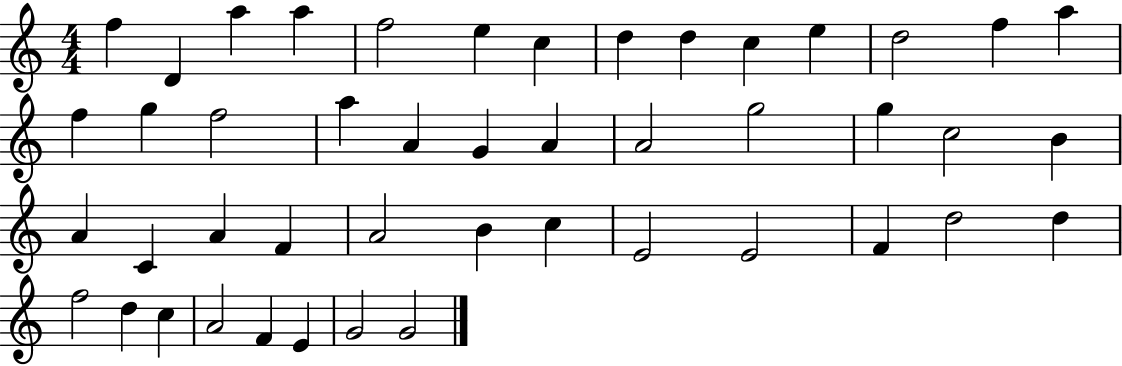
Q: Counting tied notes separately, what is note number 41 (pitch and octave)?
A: C5